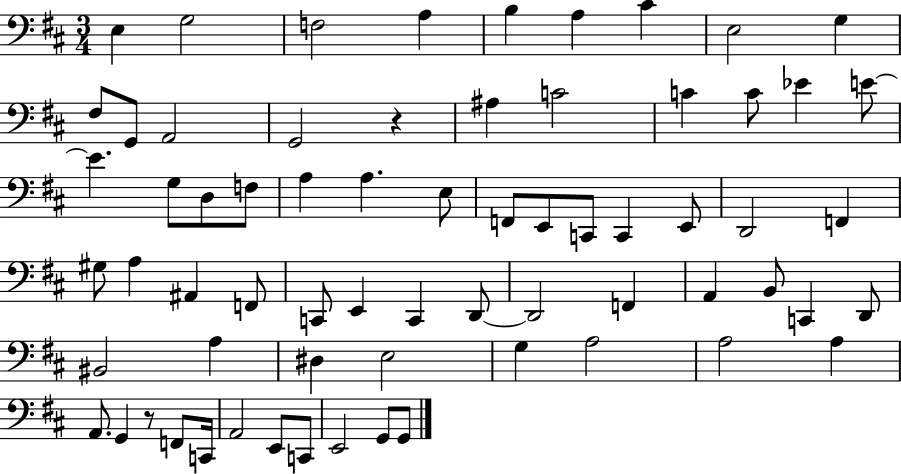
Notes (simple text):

E3/q G3/h F3/h A3/q B3/q A3/q C#4/q E3/h G3/q F#3/e G2/e A2/h G2/h R/q A#3/q C4/h C4/q C4/e Eb4/q E4/e E4/q. G3/e D3/e F3/e A3/q A3/q. E3/e F2/e E2/e C2/e C2/q E2/e D2/h F2/q G#3/e A3/q A#2/q F2/e C2/e E2/q C2/q D2/e D2/h F2/q A2/q B2/e C2/q D2/e B#2/h A3/q D#3/q E3/h G3/q A3/h A3/h A3/q A2/e. G2/q R/e F2/e C2/s A2/h E2/e C2/e E2/h G2/e G2/e